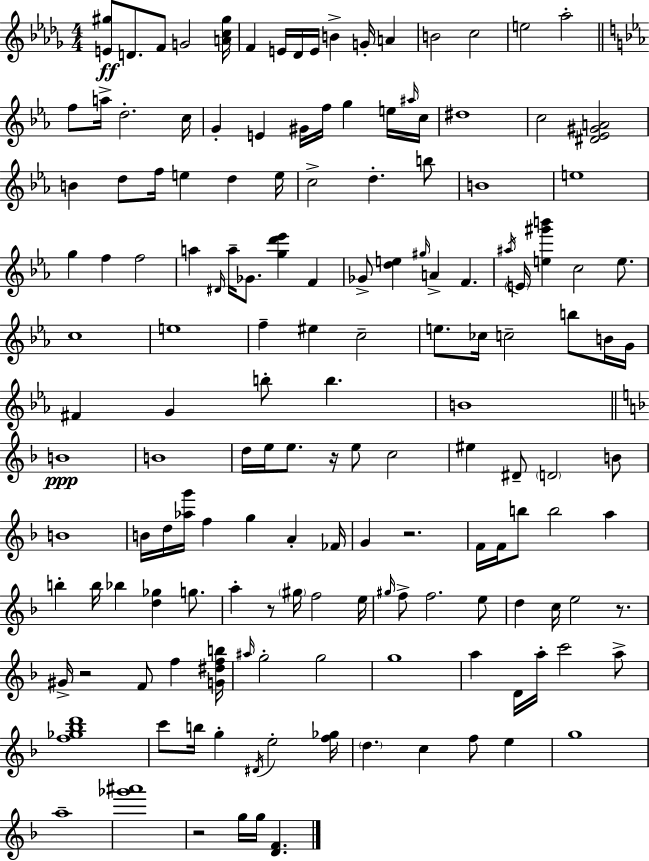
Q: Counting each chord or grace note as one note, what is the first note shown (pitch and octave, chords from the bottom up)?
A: [E4,G#5]